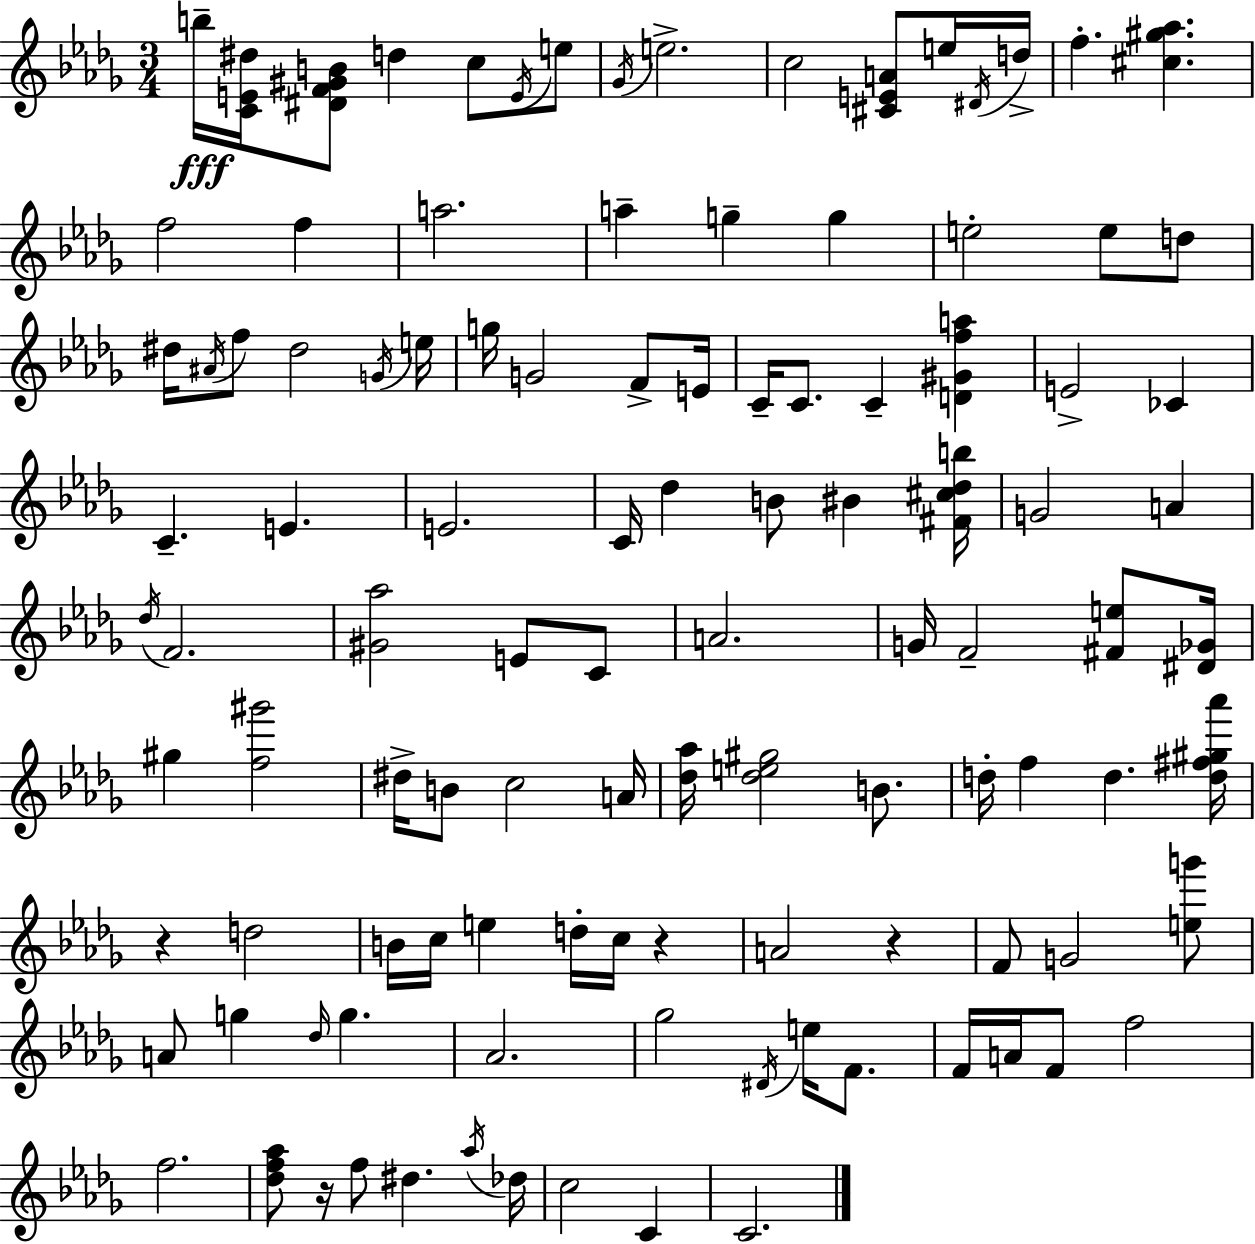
X:1
T:
M:3/4
L:1/8
K:Bbm
!fff!!tenuto!=b/2 [C=E^d]/2 [^DF^G=B] =d2 c {/=E/2} =e | {/G/2} !accent!=e6 | c4 [^C=E=A] =e/2 {/^D/2} !accent!=d/2 | .f3 [^c^ga]3 |
f4 f2 | =a6 | !tenuto!=a2 !tenuto!=g2 =g2 | .=e4 =e =d |
^d/2 {/^A/2} f ^d4 {/=G/2} =e/2 | =g/2 =G4 !accent!F =E/2 | !tenuto!C/2 C3/2 !tenuto!C2 [=D^Gf=a]2 | !accent!=E4 _C2 |
!tenuto!C3 =E3 | =E6 | C/2 d2 =B ^B2 [^F^cd=b]/2 | =G4 =A2 |
{/d/2} F6 | [^Ga]4 =E C | =A6 | =G/2 !tenuto!F4 [^F=e] [^D_G]/2 |
^g2 [f^g']4 | !accent!^d/2 =B c4 =A/2 | [da]/2 [d=e^g]4 =B3/2 | .=d/2 f2 =d3 [=d^f^ga']/2 |
z2 =d4 | =B/2 c/2 =e2 .=d/2 c/2 z2 | =A4 z2 | F =G4 [=e=g'] |
=A =g2 {d/2} =g3 | A6 | g4 {/^D/2} =e/2 F3/2 | F/2 =A/2 F f4 |
f6 | [dfa] z/2 f ^d3 {/a/2} _d/2 | c4 C2 | C6 |]